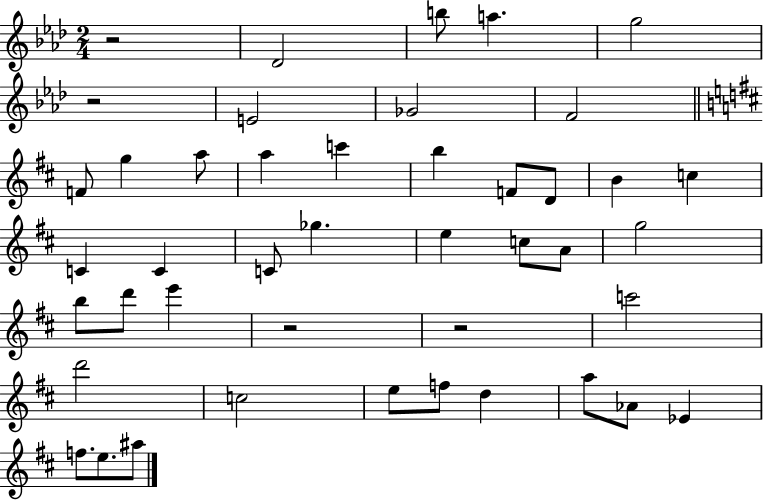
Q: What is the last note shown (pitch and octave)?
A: A#5